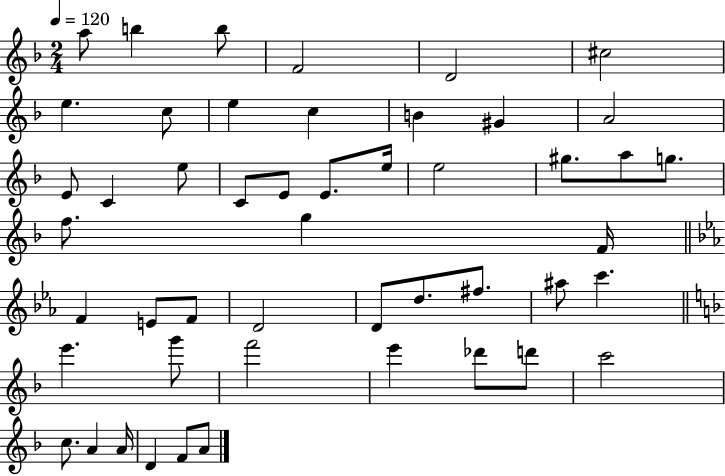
A5/e B5/q B5/e F4/h D4/h C#5/h E5/q. C5/e E5/q C5/q B4/q G#4/q A4/h E4/e C4/q E5/e C4/e E4/e E4/e. E5/s E5/h G#5/e. A5/e G5/e. F5/e. G5/q F4/s F4/q E4/e F4/e D4/h D4/e D5/e. F#5/e. A#5/e C6/q. E6/q. G6/e F6/h E6/q Db6/e D6/e C6/h C5/e. A4/q A4/s D4/q F4/e A4/e